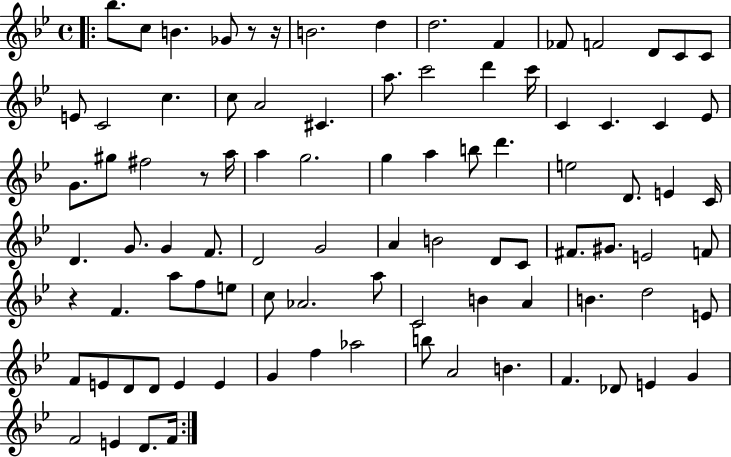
Bb5/e. C5/e B4/q. Gb4/e R/e R/s B4/h. D5/q D5/h. F4/q Fb4/e F4/h D4/e C4/e C4/e E4/e C4/h C5/q. C5/e A4/h C#4/q. A5/e. C6/h D6/q C6/s C4/q C4/q. C4/q Eb4/e G4/e. G#5/e F#5/h R/e A5/s A5/q G5/h. G5/q A5/q B5/e D6/q. E5/h D4/e. E4/q C4/s D4/q. G4/e. G4/q F4/e. D4/h G4/h A4/q B4/h D4/e C4/e F#4/e. G#4/e. E4/h F4/e R/q F4/q. A5/e F5/e E5/e C5/e Ab4/h. A5/e C4/h B4/q A4/q B4/q. D5/h E4/e F4/e E4/e D4/e D4/e E4/q E4/q G4/q F5/q Ab5/h B5/e A4/h B4/q. F4/q. Db4/e E4/q G4/q F4/h E4/q D4/e. F4/s